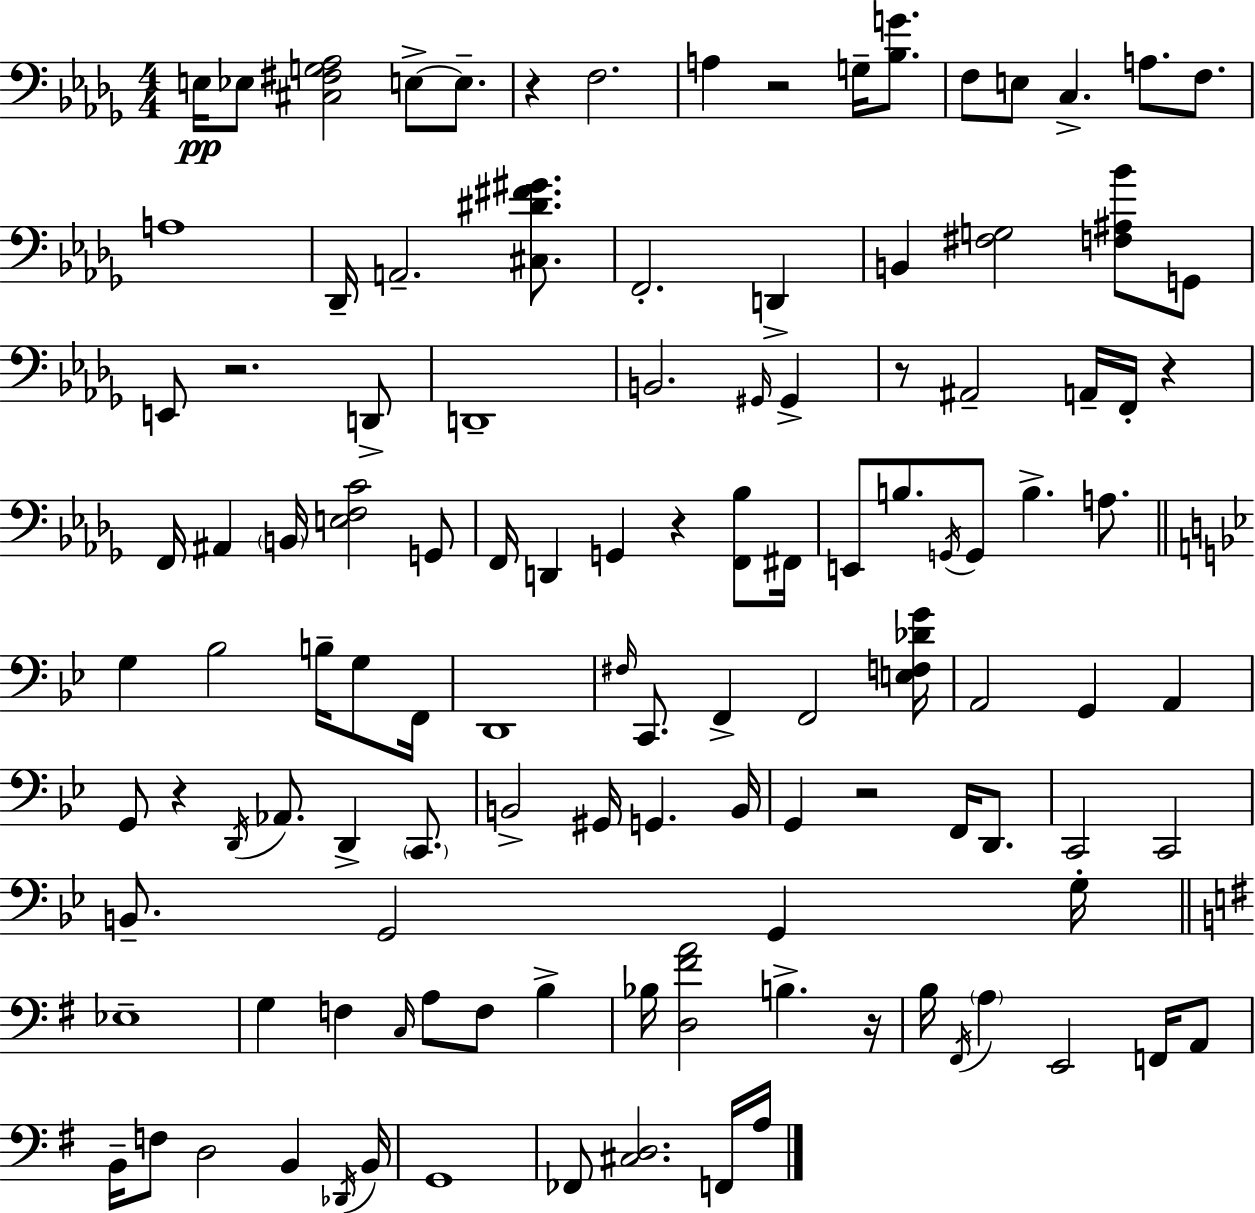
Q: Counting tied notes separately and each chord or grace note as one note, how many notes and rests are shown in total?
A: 117